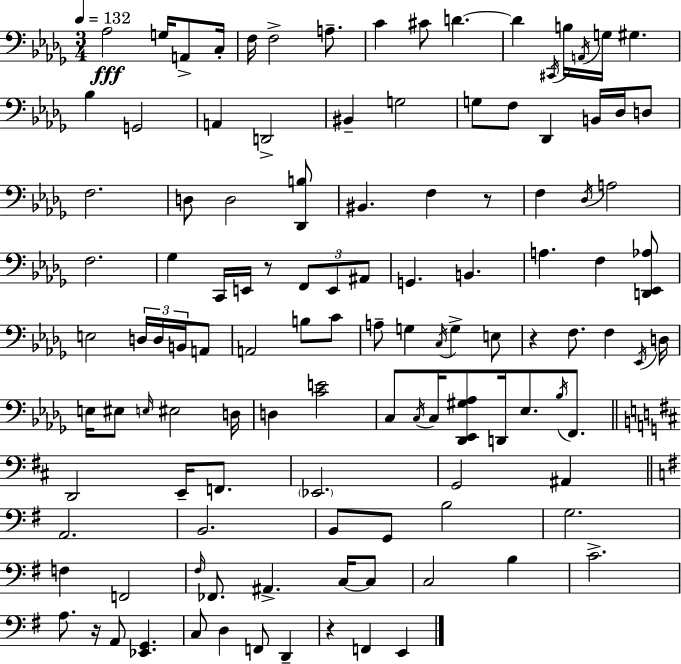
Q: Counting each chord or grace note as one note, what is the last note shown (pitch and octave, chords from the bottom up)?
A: E2